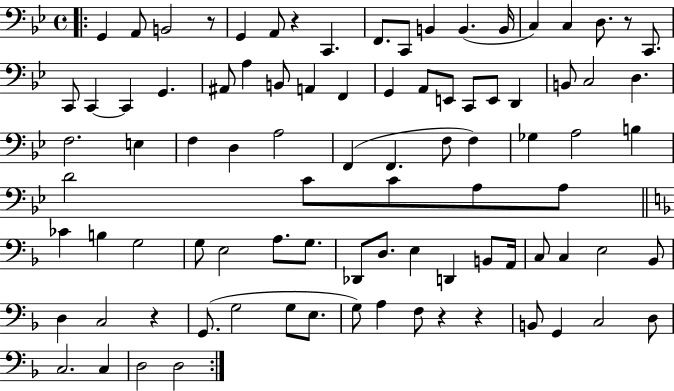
G2/q A2/e B2/h R/e G2/q A2/e R/q C2/q. F2/e. C2/e B2/q B2/q. B2/s C3/q C3/q D3/e. R/e C2/e. C2/e C2/q C2/q G2/q. A#2/e A3/q B2/e A2/q F2/q G2/q A2/e E2/e C2/e E2/e D2/q B2/e C3/h D3/q. F3/h. E3/q F3/q D3/q A3/h F2/q F2/q. F3/e F3/q Gb3/q A3/h B3/q D4/h C4/e C4/e A3/e A3/e Cb4/q B3/q G3/h G3/e E3/h A3/e. G3/e. Db2/e D3/e. E3/q D2/q B2/e A2/s C3/e C3/q E3/h Bb2/e D3/q C3/h R/q G2/e. G3/h G3/e E3/e. G3/e A3/q F3/e R/q R/q B2/e G2/q C3/h D3/e C3/h. C3/q D3/h D3/h